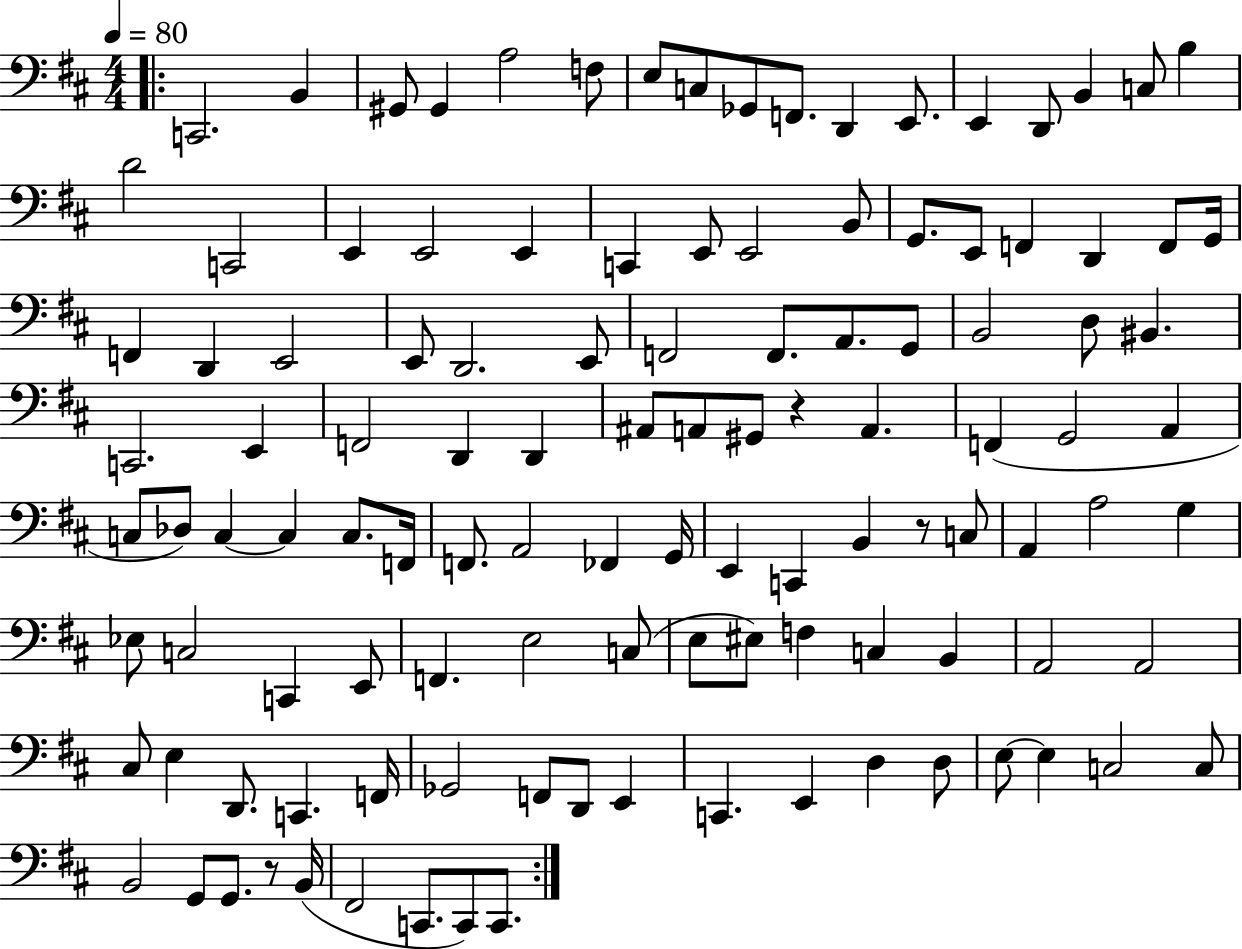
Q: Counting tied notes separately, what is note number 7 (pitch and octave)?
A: E3